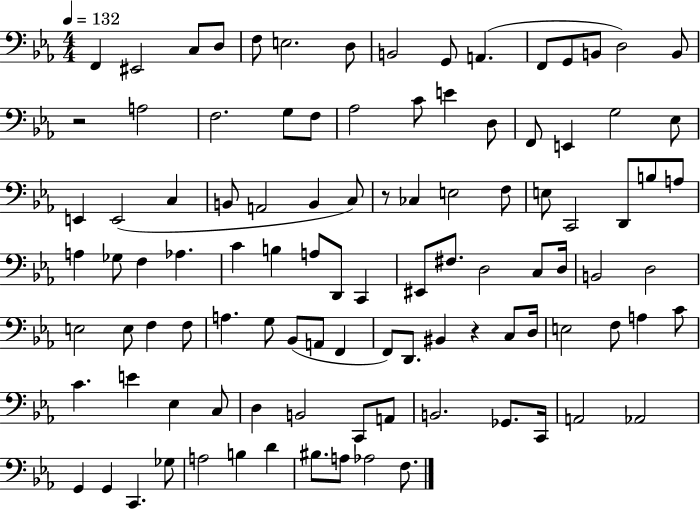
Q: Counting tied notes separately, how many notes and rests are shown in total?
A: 103